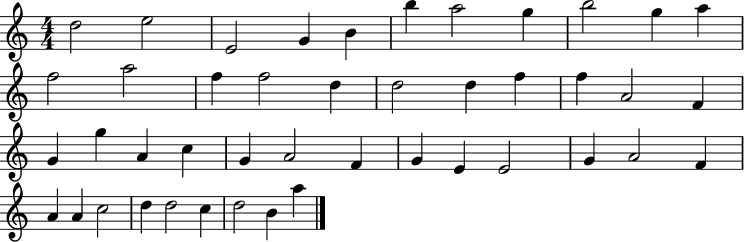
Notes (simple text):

D5/h E5/h E4/h G4/q B4/q B5/q A5/h G5/q B5/h G5/q A5/q F5/h A5/h F5/q F5/h D5/q D5/h D5/q F5/q F5/q A4/h F4/q G4/q G5/q A4/q C5/q G4/q A4/h F4/q G4/q E4/q E4/h G4/q A4/h F4/q A4/q A4/q C5/h D5/q D5/h C5/q D5/h B4/q A5/q